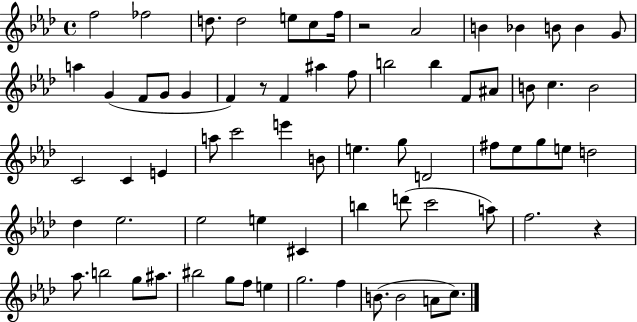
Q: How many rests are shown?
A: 3